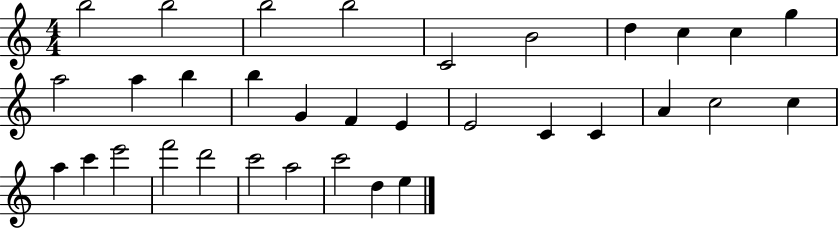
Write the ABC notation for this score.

X:1
T:
M:4/4
L:1/8
K:C
b4 b4 | b4 b4 | C4 B4 | d2 c2 c2 g2 |
a4 a2 b2 | b2 G2 F2 E2 | E4 C2 C2 | A2 c4 c2 |
a2 c'2 e'4 | f'4 d'4 | c'4 a4 | c'4 d2 e2 |]